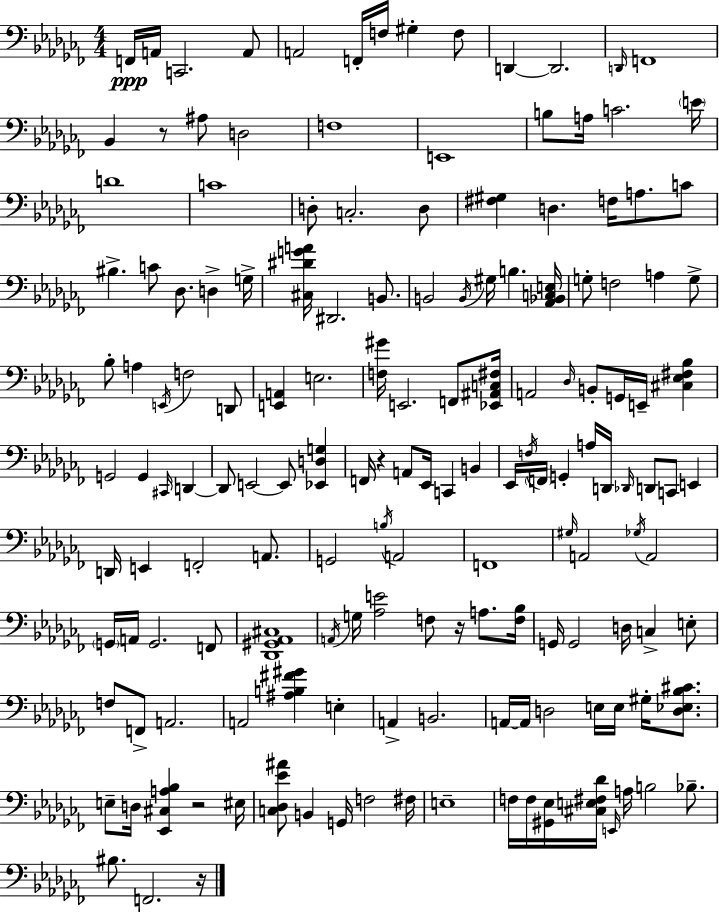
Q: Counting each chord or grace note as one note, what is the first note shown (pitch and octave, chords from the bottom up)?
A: F2